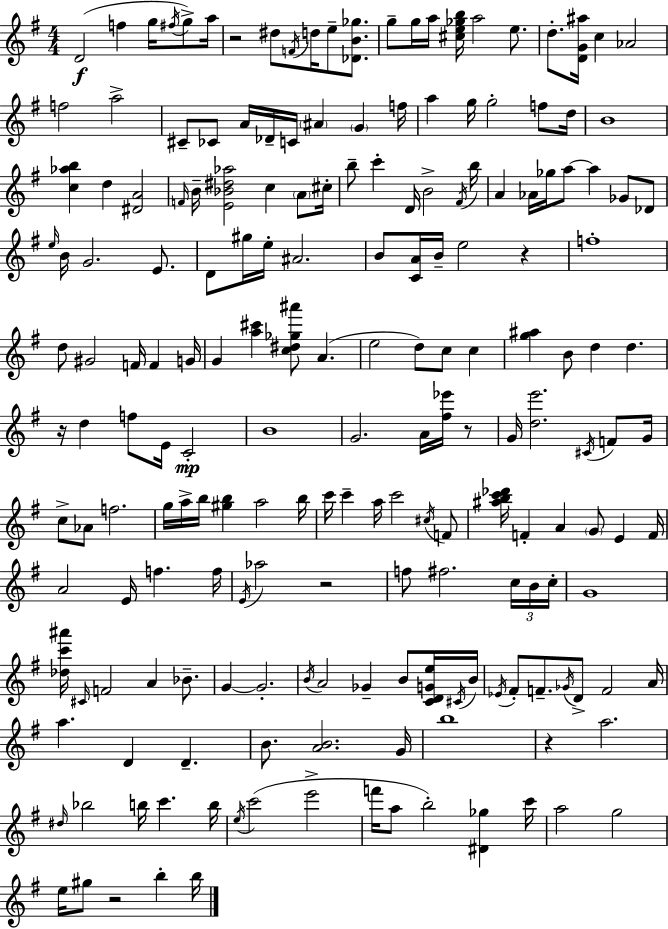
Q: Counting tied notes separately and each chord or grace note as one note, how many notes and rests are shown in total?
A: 190